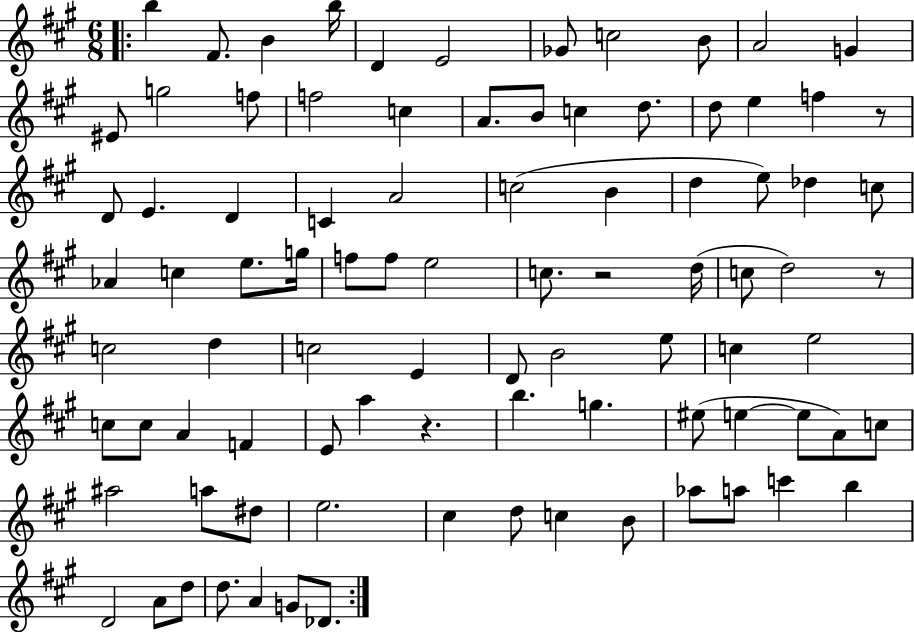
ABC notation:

X:1
T:
M:6/8
L:1/8
K:A
|: b2 F3/2 B2 b/2 | D2 E4 | _G =c4 B | A4 =G2 |
^E =g4 =f | =f4 =c2 | A3/2 B =c2 d3/2 | d e2 =f2 z |
D E3 D2 | =C2 A4 | (=c4 B2 | d2 e) _d2 =c |
_A2 =c2 e3/2 =g/2 | =f =f e4 | =c3/2 z4 (d/2 | =c d4) z |
=c4 d2 | =c4 E2 | D B4 e | =c2 e4 |
=c =c A2 =F2 | E a2 z3 | b3 =g3 | (^e =e2- =e A) =c |
^a4 =a ^d | e6 | c2 d =c2 B | _a =a =c'2 b2 |
D4 A d | d3/2 A2 =G _D3/2 :|